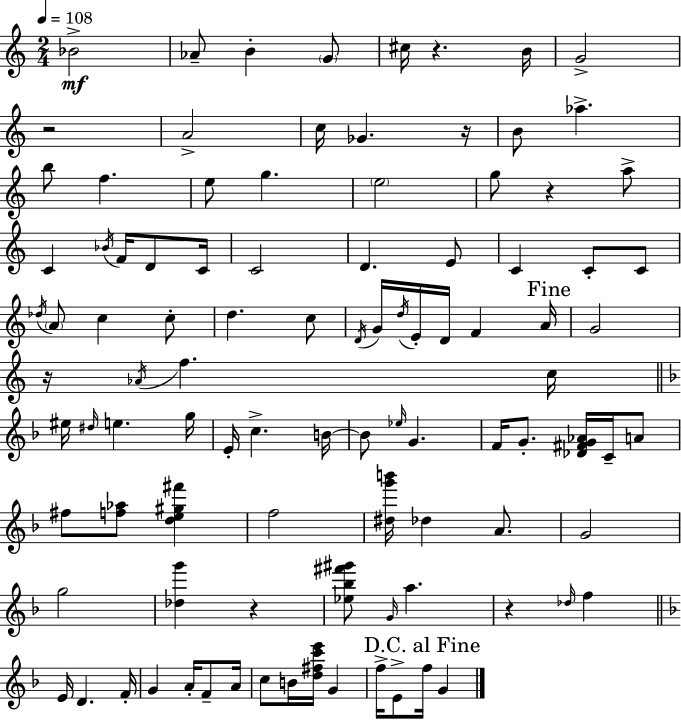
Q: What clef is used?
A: treble